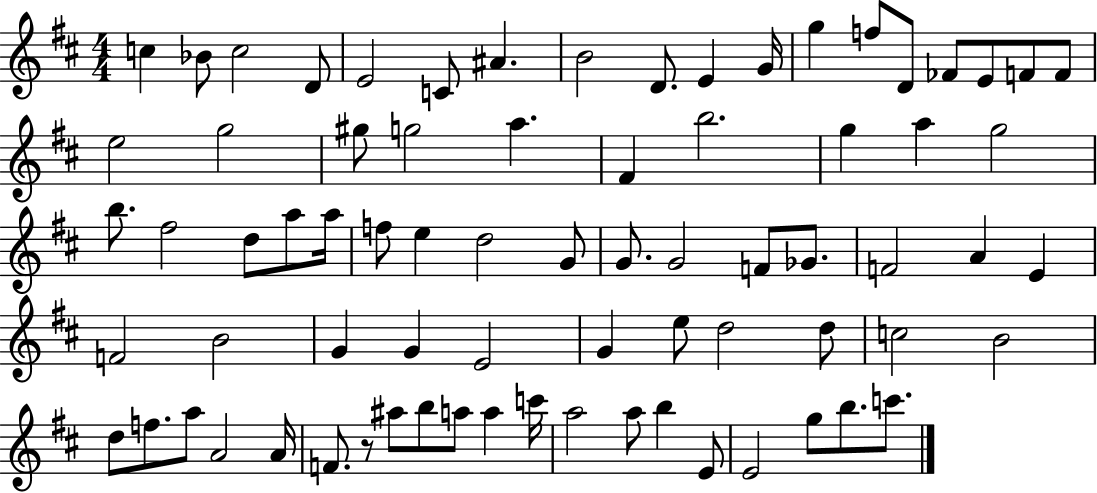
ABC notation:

X:1
T:
M:4/4
L:1/8
K:D
=c2 _B =c4 D | E4 =C ^A3 | B4 D3/2 E2 G/2 | g2 =f D _F E =F =F |
e4 g4 | ^g =g4 a3 | F2 b6 | g2 a2 g4 |
b3/2 f4 d a a/2 | =f e2 d4 G | G3/2 G4 =F _G3/2 | =F4 A2 E2 |
=F4 B4 | G2 G2 E4 | G2 e d4 d | =c4 B4 |
d =f3/2 a A4 A/2 | =F3/2 z ^a b =a =a2 =c'/2 | a4 a b2 E | E4 g b3/2 =c'3/2 |]